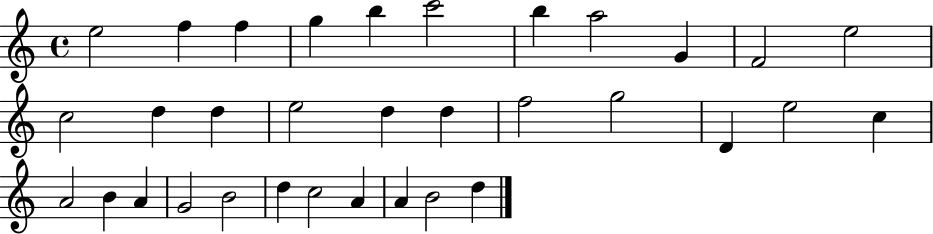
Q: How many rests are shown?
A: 0